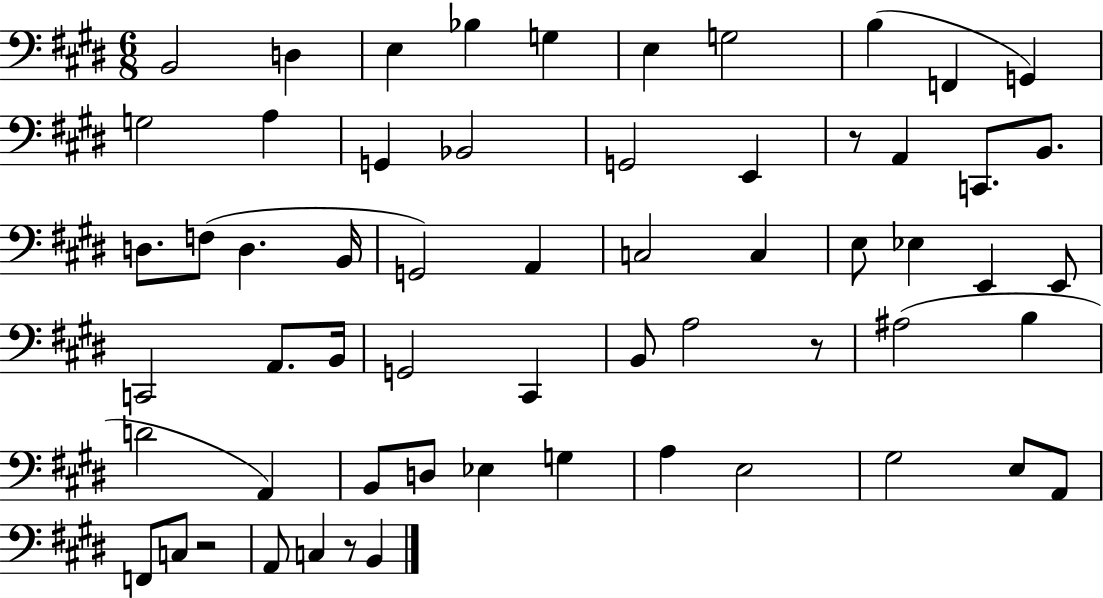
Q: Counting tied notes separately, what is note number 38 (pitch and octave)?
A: A3